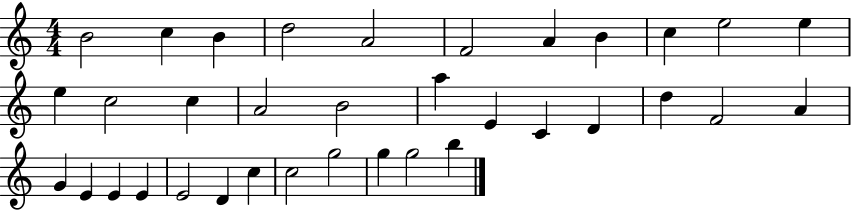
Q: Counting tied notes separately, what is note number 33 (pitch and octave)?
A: G5